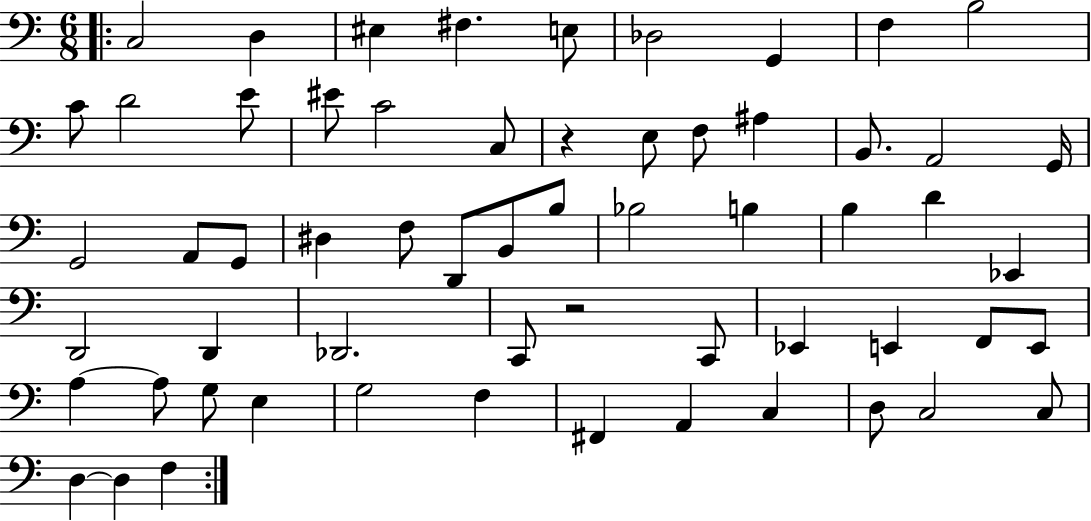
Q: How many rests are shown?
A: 2